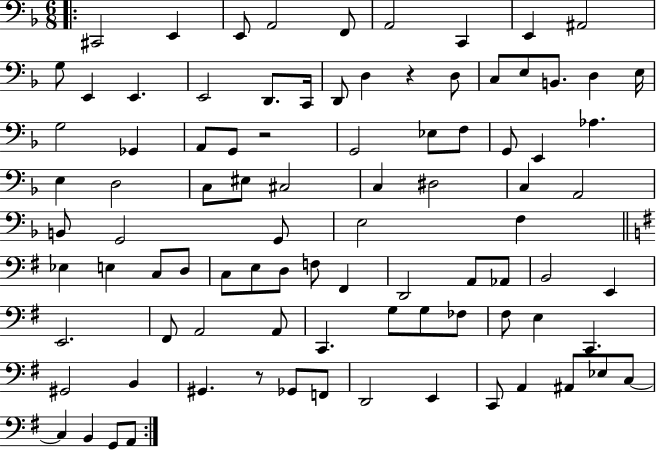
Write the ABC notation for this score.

X:1
T:
M:6/8
L:1/8
K:F clef=bass
|: ^C,,4 E,,2 | E,, A,,4 F,, | A,,4 C,,2 | E,,2 ^A,,4 |
G, E,,2 E,,3 | E,,4 D,,3/2 C,,/2 | D,, D,2 z2 D, | C, E, =B,,3/2 D,2 E,/2 |
G,4 _G,,2 | A,, G,, z4 | G,,4 _E, F, | G,, E,,2 _A,3 |
E,2 D,4 | C, ^E, ^C,4 | C,2 ^D,4 | C,2 A,,4 |
=B,, G,,4 G,, | E,4 F,2 ||
K:G clef=bass
_E,2 =E,2 C, D, | C, E, D, =F, ^F,,2 | D,,4 A,, _A,, | B,,4 E,,2 |
E,,6 | F,, A,,4 A,, | C,,3 G, G, _F, | F, E,2 C,,3 |
^G,,4 B,,2 | ^G,,3 z _G,, =F,, | D,,4 E,,2 | C,, A,,2 ^A,, _E, C,- |
C,2 B,,2 G,, A,, :|